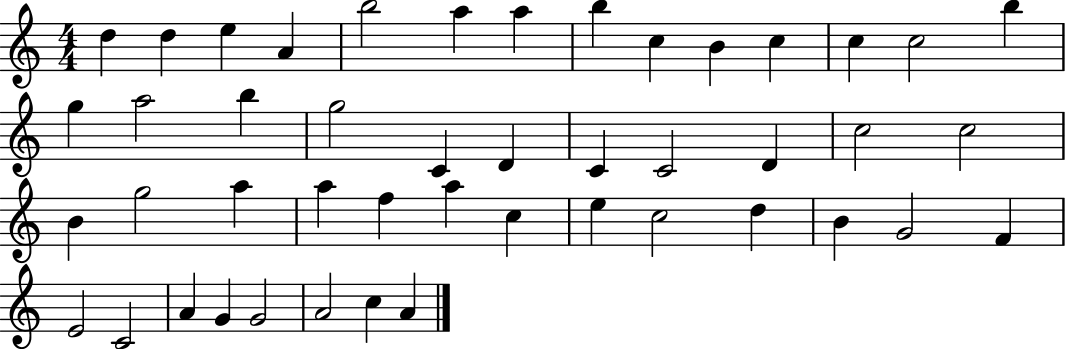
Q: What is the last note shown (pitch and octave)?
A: A4